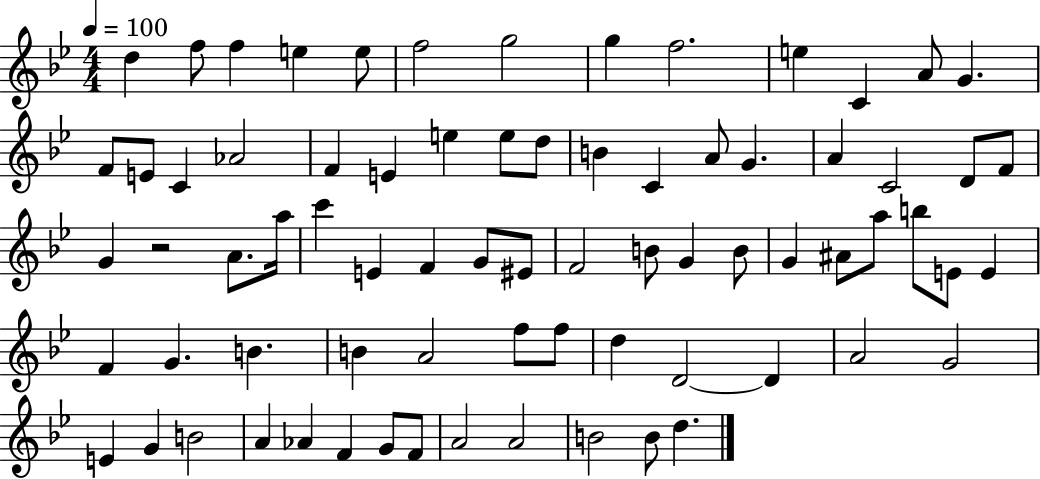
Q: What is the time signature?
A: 4/4